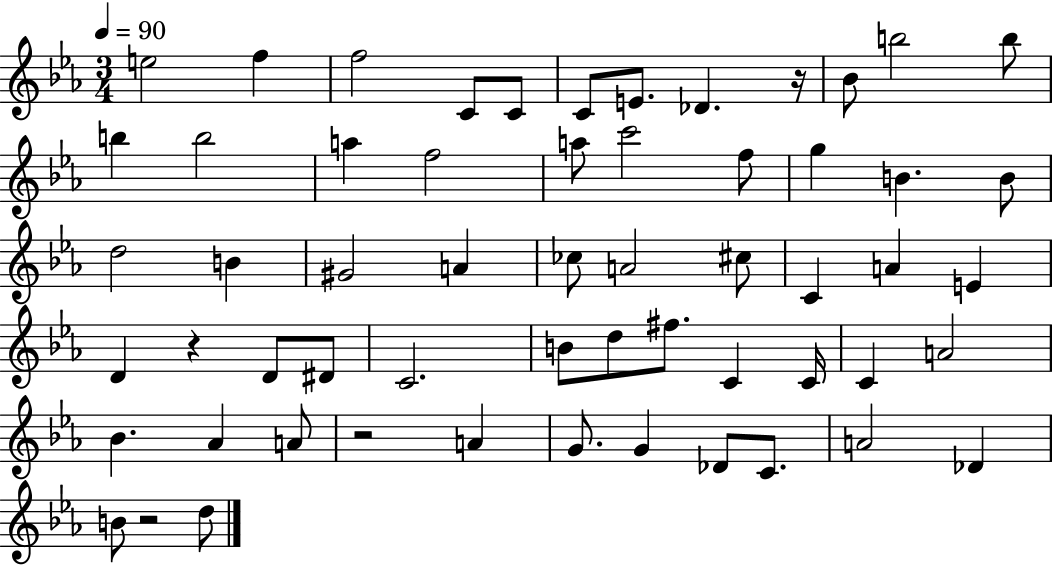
{
  \clef treble
  \numericTimeSignature
  \time 3/4
  \key ees \major
  \tempo 4 = 90
  e''2 f''4 | f''2 c'8 c'8 | c'8 e'8. des'4. r16 | bes'8 b''2 b''8 | \break b''4 b''2 | a''4 f''2 | a''8 c'''2 f''8 | g''4 b'4. b'8 | \break d''2 b'4 | gis'2 a'4 | ces''8 a'2 cis''8 | c'4 a'4 e'4 | \break d'4 r4 d'8 dis'8 | c'2. | b'8 d''8 fis''8. c'4 c'16 | c'4 a'2 | \break bes'4. aes'4 a'8 | r2 a'4 | g'8. g'4 des'8 c'8. | a'2 des'4 | \break b'8 r2 d''8 | \bar "|."
}